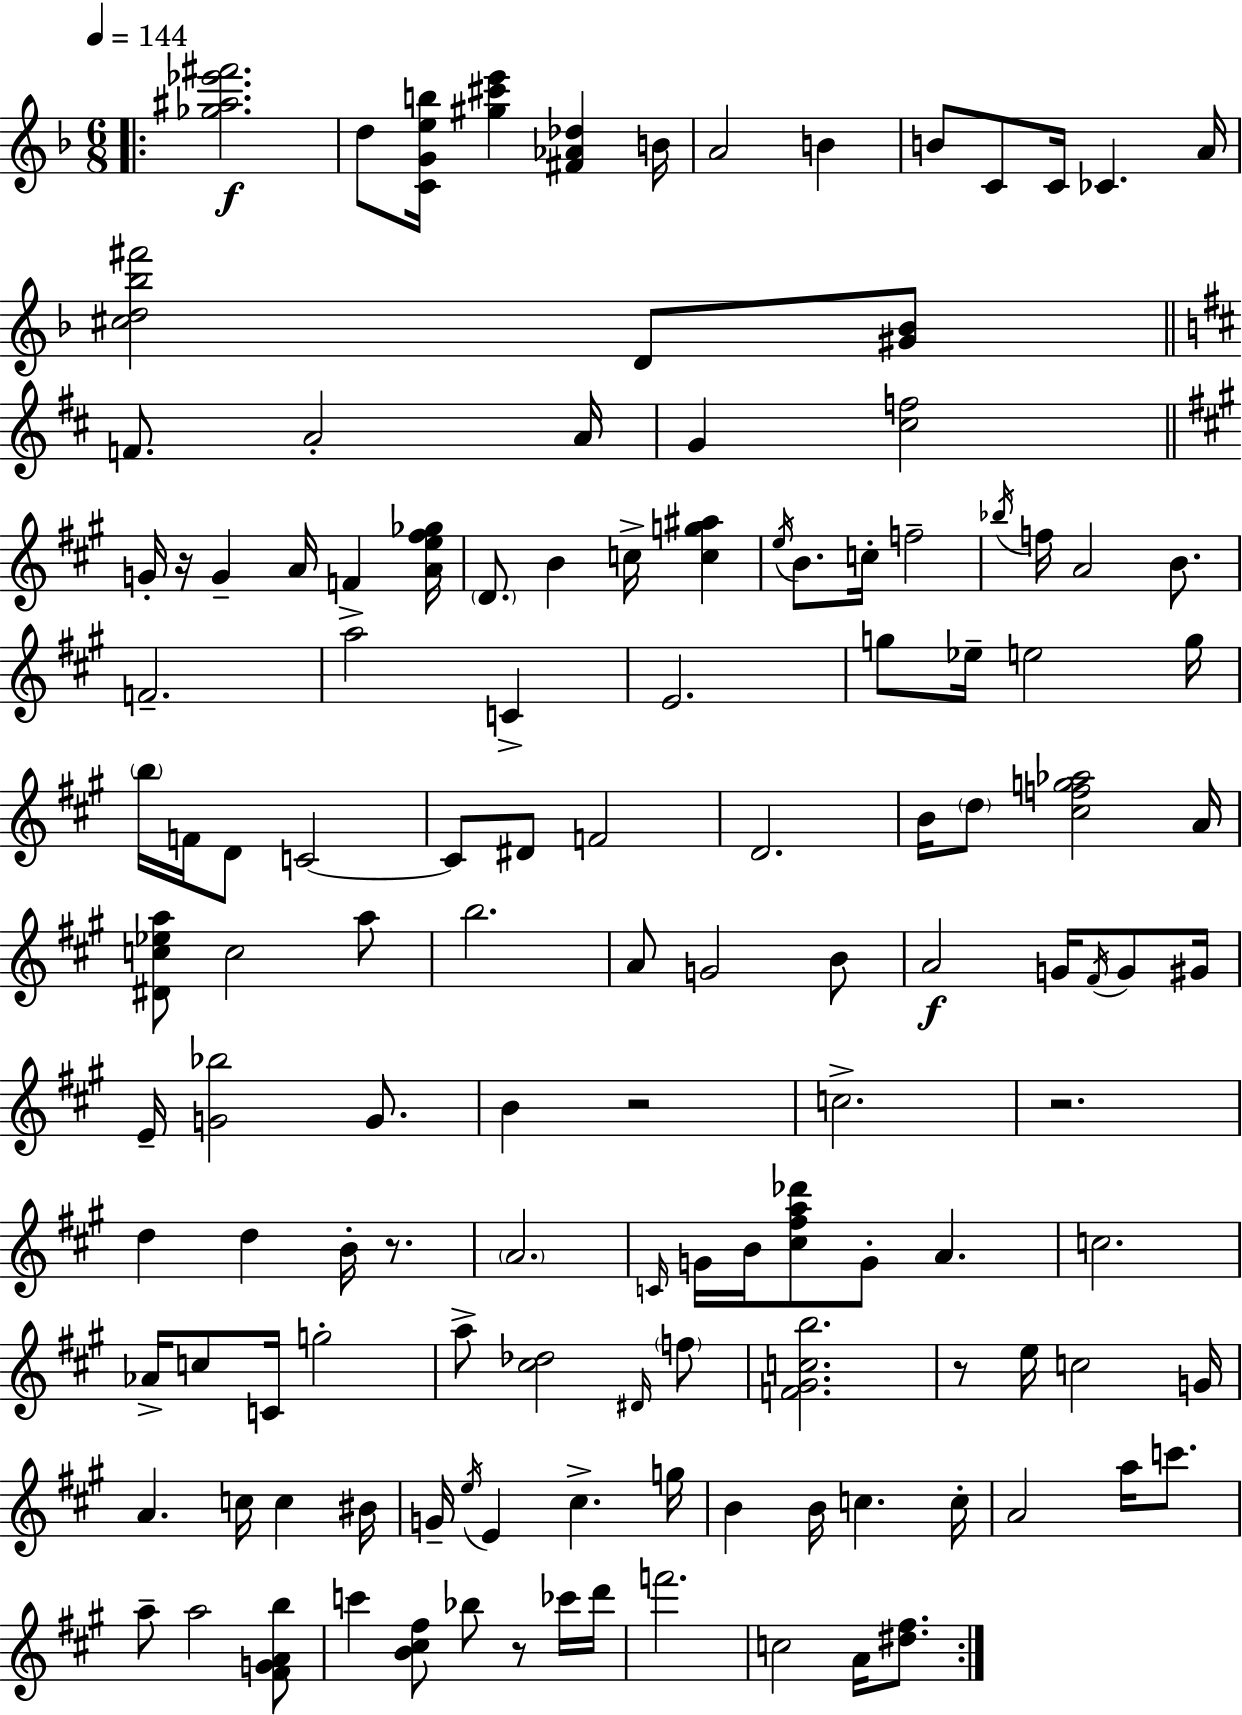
[Gb5,A#5,Eb6,F#6]/h. D5/e [C4,G4,E5,B5]/s [G#5,C#6,E6]/q [F#4,Ab4,Db5]/q B4/s A4/h B4/q B4/e C4/e C4/s Cb4/q. A4/s [C#5,D5,Bb5,F#6]/h D4/e [G#4,Bb4]/e F4/e. A4/h A4/s G4/q [C#5,F5]/h G4/s R/s G4/q A4/s F4/q [A4,E5,F#5,Gb5]/s D4/e. B4/q C5/s [C5,G5,A#5]/q {E5/s} B4/e. C5/s F5/h {Bb5/s} F5/s A4/h B4/e. F4/h. A5/h C4/q E4/h. G5/e Eb5/s E5/h G5/s B5/s F4/s D4/e C4/h C4/e D#4/e F4/h D4/h. B4/s D5/e [C#5,F5,G5,Ab5]/h A4/s [D#4,C5,Eb5,A5]/e C5/h A5/e B5/h. A4/e G4/h B4/e A4/h G4/s {F#4/s} G4/e G#4/s E4/s [G4,Bb5]/h G4/e. B4/q R/h C5/h. R/h. D5/q D5/q B4/s R/e. A4/h. {C4/s} G4/s B4/s [C#5,F#5,A5,Db6]/e G4/e A4/q. C5/h. Ab4/s C5/e C4/s G5/h A5/e [C#5,Db5]/h {D#4/s} F5/e [F4,G#4,C5,B5]/h. R/e E5/s C5/h G4/s A4/q. C5/s C5/q B#4/s G4/s {E5/s} E4/q C#5/q. G5/s B4/q B4/s C5/q. C5/s A4/h A5/s C6/e. A5/e A5/h [F#4,G4,A4,B5]/e C6/q [B4,C#5,F#5]/e Bb5/e R/e Cb6/s D6/s F6/h. C5/h A4/s [D#5,F#5]/e.